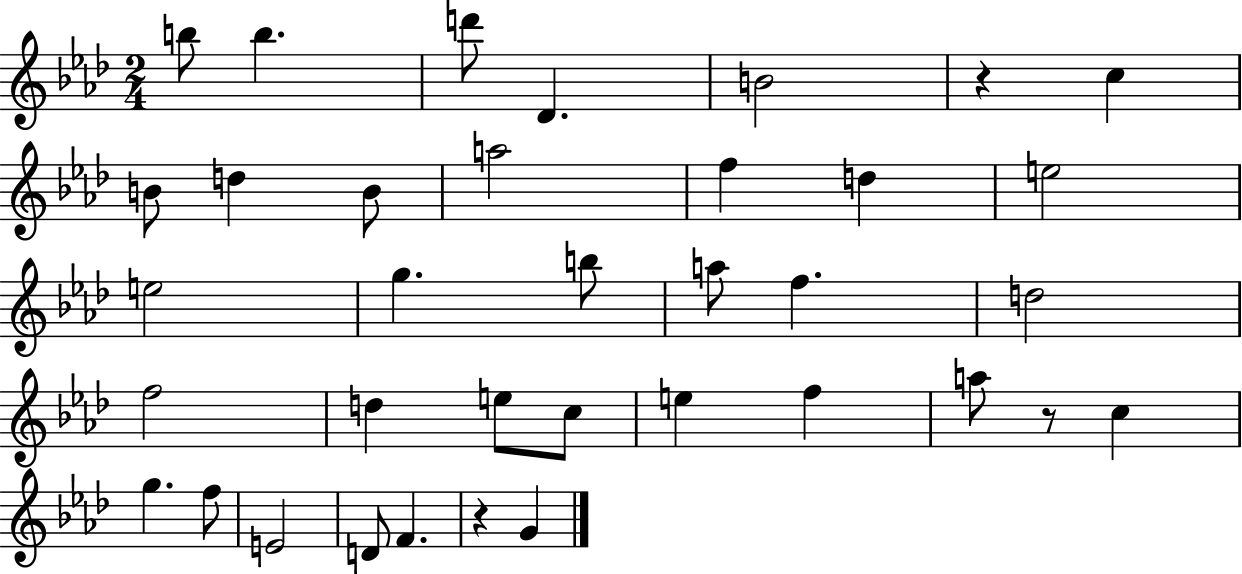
B5/e B5/q. D6/e Db4/q. B4/h R/q C5/q B4/e D5/q B4/e A5/h F5/q D5/q E5/h E5/h G5/q. B5/e A5/e F5/q. D5/h F5/h D5/q E5/e C5/e E5/q F5/q A5/e R/e C5/q G5/q. F5/e E4/h D4/e F4/q. R/q G4/q